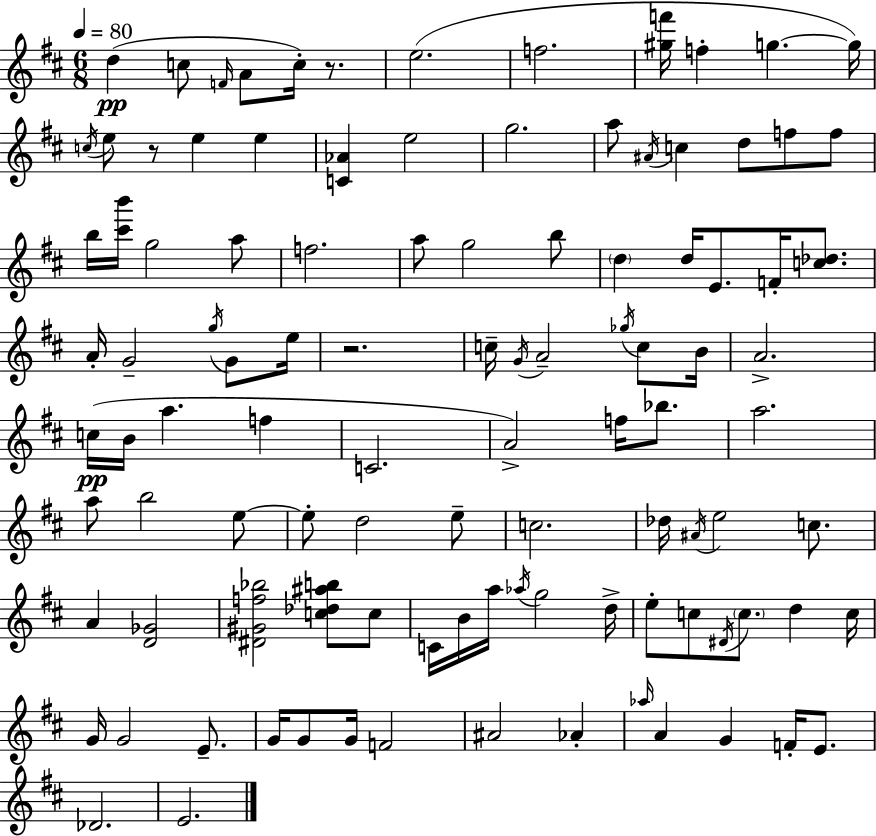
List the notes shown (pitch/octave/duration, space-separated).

D5/q C5/e {F4/s} A4/e C5/s R/e. E5/h. F5/h. [G#5,F6]/s F5/q G5/q. G5/s {C5/s} E5/e R/e E5/q E5/q [C4,Ab4]/q E5/h G5/h. A5/e {A#4/s} C5/q D5/e F5/e F5/e B5/s [C#6,B6]/s G5/h A5/e F5/h. A5/e G5/h B5/e D5/q D5/s E4/e. F4/s [C5,Db5]/e. A4/s G4/h {G5/s} G4/e E5/s R/h. C5/s {G4/s} A4/h {Gb5/s} C5/e B4/s A4/h. C5/s B4/s A5/q. F5/q C4/h. A4/h F5/s Bb5/e. A5/h. A5/e B5/h E5/e E5/e D5/h E5/e C5/h. Db5/s {A#4/s} E5/h C5/e. A4/q [D4,Gb4]/h [D#4,G#4,F5,Bb5]/h [C5,Db5,A#5,B5]/e C5/e C4/s B4/s A5/s {Ab5/s} G5/h D5/s E5/e C5/e {D#4/s} C5/e. D5/q C5/s G4/s G4/h E4/e. G4/s G4/e G4/s F4/h A#4/h Ab4/q {Ab5/s} A4/q G4/q F4/s E4/e. Db4/h. E4/h.